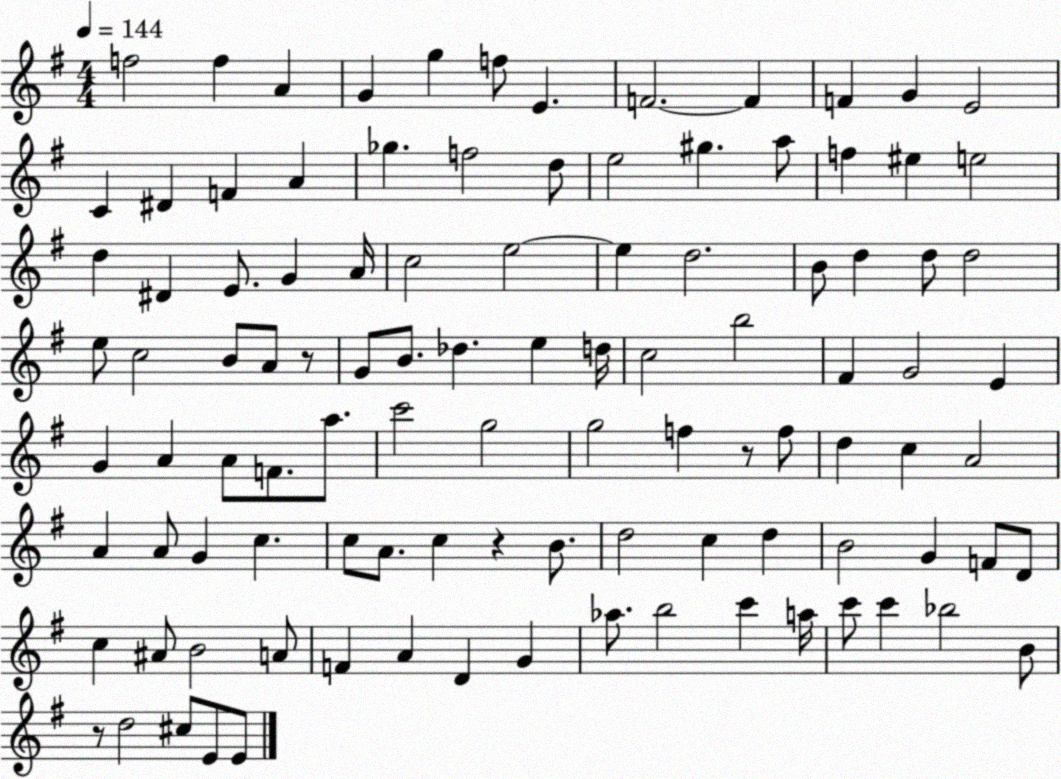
X:1
T:
M:4/4
L:1/8
Q:1/4=144
K:G
=f4 =f2 A2 | G2 g2 =f E3 | =F6- =F2 | =F2 G2 E4 |
C2 ^D2 =F2 A2 | _g3 =f4 d | e4 ^g3 a | =f2 ^e2 =e4 |
d2 ^D2 E3/2 G2 A/2 | c4 e4- | e2 d6 | B d2 d d4 |
e c4 B A z | G B3/2 _d3 e2 =d/2 | c4 b4 | F2 G4 E2 |
G2 A2 A =F3/2 a3/2 | c'4 g4 | g4 =f2 z =f | d2 c2 A4 |
A2 A G2 c3 | c A3/2 c2 z2 B3/2 | d4 c2 d2 | B4 G2 =F D |
c2 ^A B4 =A | =F2 A2 D2 G2 | _a3/2 b4 c'2 =a/2 | c' c'2 _b4 =B |
z d4 ^c E E |]